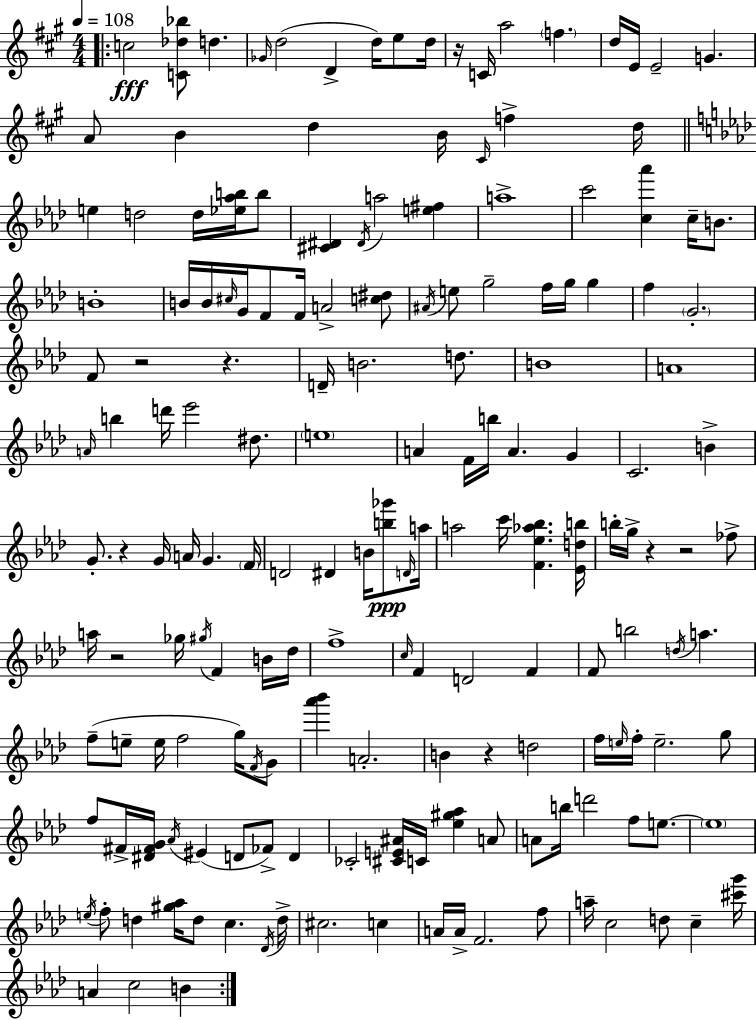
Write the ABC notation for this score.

X:1
T:
M:4/4
L:1/8
Q:1/4=108
K:A
|: !fff!=c4 [=C_d_b] =d3 | {_G/2} (d4 !accent!D2 d/2) e d/2 | z/2 =C/2 a4 =f3 | d/2 E/2 !tenuto!E4 =G3 |
A B2 d2 B/2 {C/2} !accent!=f2 d/2 ||
K:Ab
=e2 =d4 =d/2 [_ea=b]/2 =b | [^C^D]2 {/^D/2} =a4 [=e^f]2 | !accent!=a8 | c'4 [ca']2 !tenuto!c/2 =B3/2 |
.=B8 | =B/2 =B/2 {^c/2} G/2 F F/2 !accent!=A4 [=c^d] | {/^A/2} =e !tenuto!g4 f/2 g/2 g2 | f2 .G6 |
F z4 z3 | !tenuto!=D/2 =B6 =d3/2 | =B8 | =A8 |
{=A/2} =b2 =d'/2 e'4 ^d3/2 | =e8 | =A2 F/2 =b/2 =A3 G2 | C6 !accent!=B2 |
.G3/2 z2 G/2 =A/2 G3 F/2 | =D4 ^D2 =B/2 !ppp![=b_g'] {=D/2} =a/2 | =a4 c'/2 [Fe_ab]3 [E=d=b]/2 | .=b/2 !accent!g/2 z2 z4 !accent!_f |
=a/2 z4 _g/2 {/^g/2} F2 =B/2 d/2 | !accent!f8 | {c/2} F2 =D4 F2 | F =b4 {/=d/2} =a3 |
(!tenuto!f !tenuto!=e =e/2 f4 g/2) {/F/2} G | [a'b']2 .=A6 | =B2 z2 =d4 | f/2 {=e/2} .f/2 !tenuto!=e6 g |
f !accent!^F/2 [^D^FG]/2 {/A/2} (^E2 =D !accent!_F) =D2 | ._C4 [^C=E^A]/2 =C/2 [_e^g_a]2 =A | =A =b/2 =d'4 f =e3/2- | =e8 |
{/=e/2} .f =d2 [^ga]/2 =d c3 {/_D/2} !accent!=d/2 | ^c6 =c2 | =A/2 !accent!=A/2 F6 f | !tenuto!=a/2 c4 =d !tenuto!c2 [^c'g']/2 |
=A2 c4 =B2 :|